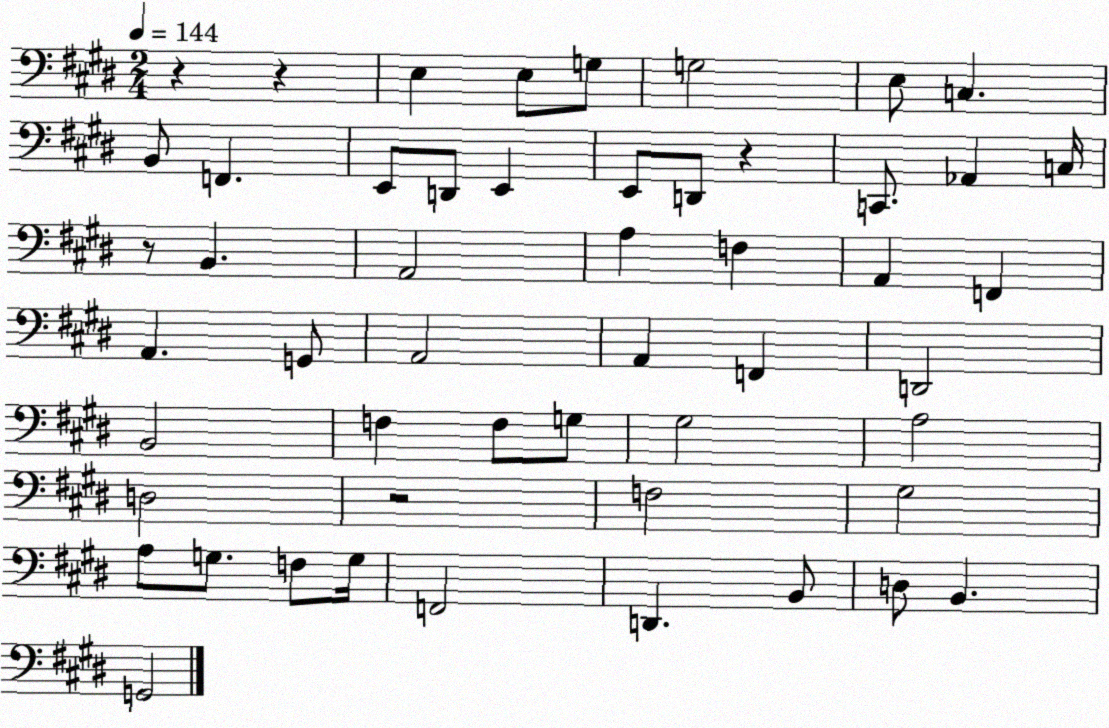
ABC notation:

X:1
T:
M:2/4
L:1/8
Q:1/4=144
K:E clef=bass
z2 z2 | E,2 E, =G, | =G,4 | E, =C,3 |
B,, =F,,3 | E,, =D,, E,,2 | E,, =D,, z2 | =C,,3/2 _A,,2 =C,/2 |
z B,,3 | A,,4 | A,2 =F,2 | A,,2 =F,,2 |
A,,3 =G,, | A,,4 | A,,2 =F,,2 | =D,,4 |
B,,4 | =F,2 =F, =G, | G,4 | A,4 |
=D,4 | z4 | =F,4 | G,4 |
A, =G,3/2 =F, =G,/2 | =F,,4 | =D,,3 B,, | =D, B,,3 |
=G,,4 |]